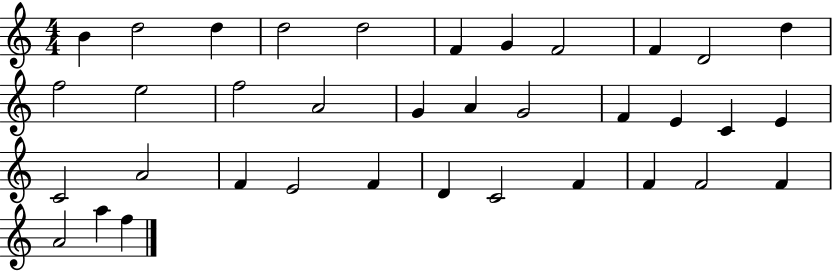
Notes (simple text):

B4/q D5/h D5/q D5/h D5/h F4/q G4/q F4/h F4/q D4/h D5/q F5/h E5/h F5/h A4/h G4/q A4/q G4/h F4/q E4/q C4/q E4/q C4/h A4/h F4/q E4/h F4/q D4/q C4/h F4/q F4/q F4/h F4/q A4/h A5/q F5/q